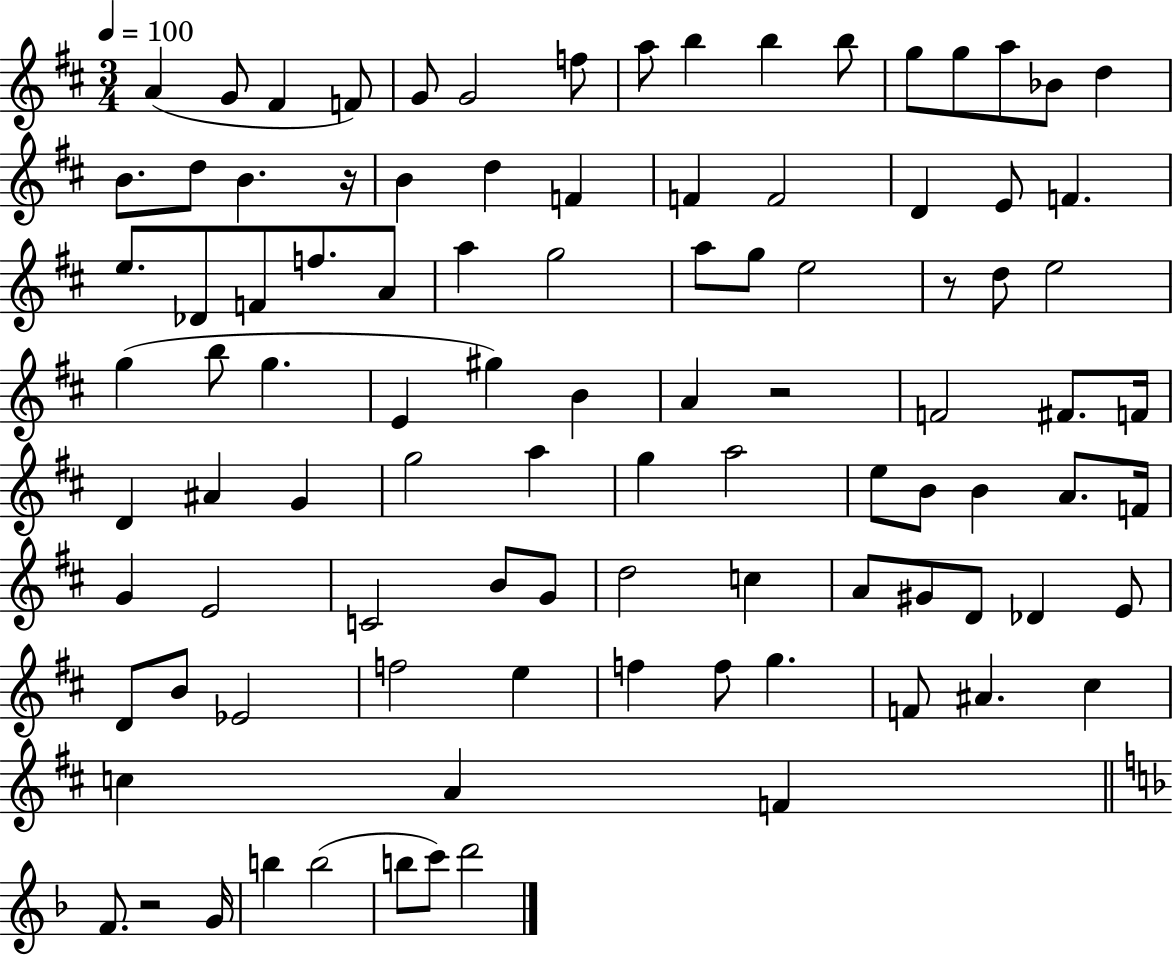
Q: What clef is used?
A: treble